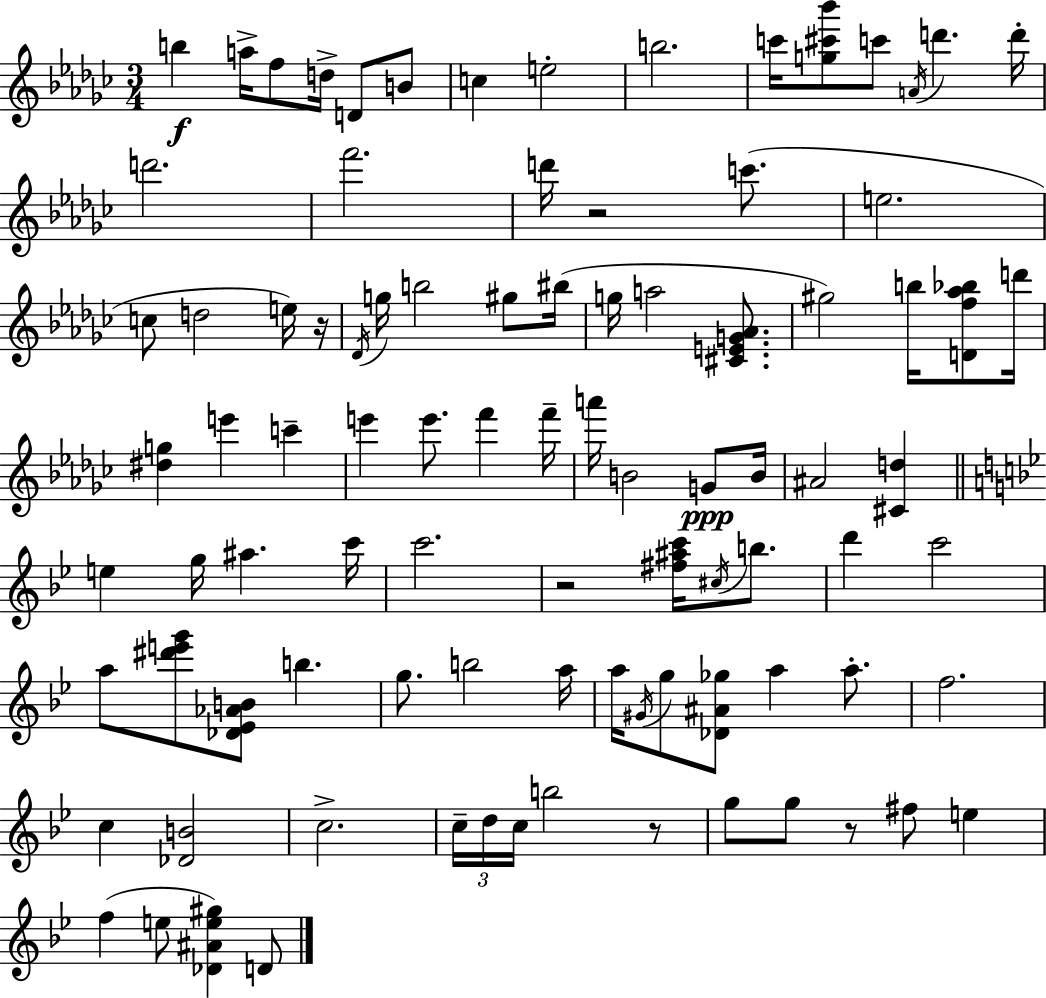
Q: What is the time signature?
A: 3/4